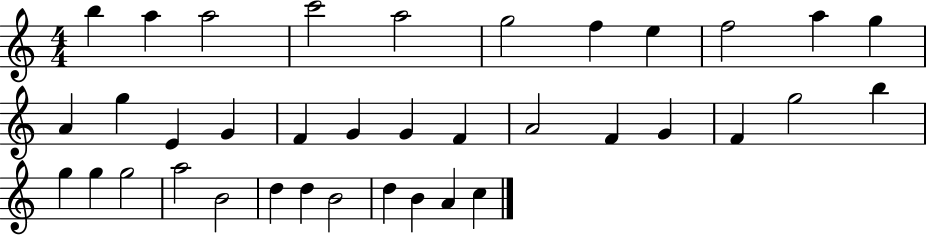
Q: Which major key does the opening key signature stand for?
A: C major